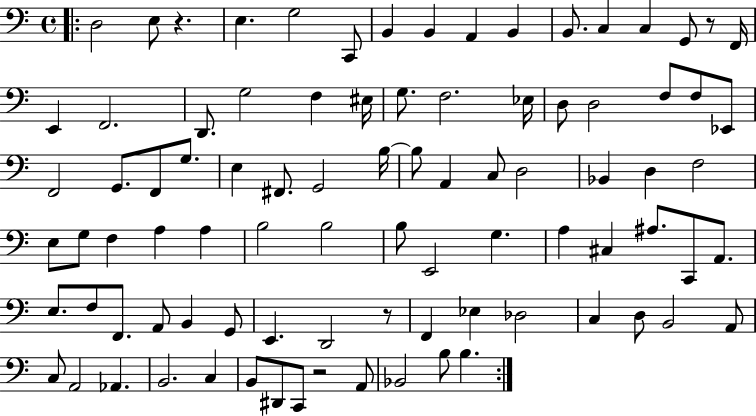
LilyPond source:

{
  \clef bass
  \time 4/4
  \defaultTimeSignature
  \key c \major
  \repeat volta 2 { \bar ".|:" d2 e8 r4. | e4. g2 c,8 | b,4 b,4 a,4 b,4 | b,8. c4 c4 g,8 r8 f,16 | \break e,4 f,2. | d,8. g2 f4 eis16 | g8. f2. ees16 | d8 d2 f8 f8 ees,8 | \break f,2 g,8. f,8 g8. | e4 fis,8. g,2 b16~ | b8 a,4 c8 d2 | bes,4 d4 f2 | \break e8 g8 f4 a4 a4 | b2 b2 | b8 e,2 g4. | a4 cis4 ais8. c,8 a,8. | \break e8. f8 f,8. a,8 b,4 g,8 | e,4. d,2 r8 | f,4 ees4 des2 | c4 d8 b,2 a,8 | \break c8 a,2 aes,4. | b,2. c4 | b,8 dis,8 c,8 r2 a,8 | bes,2 b8 b4. | \break }
}